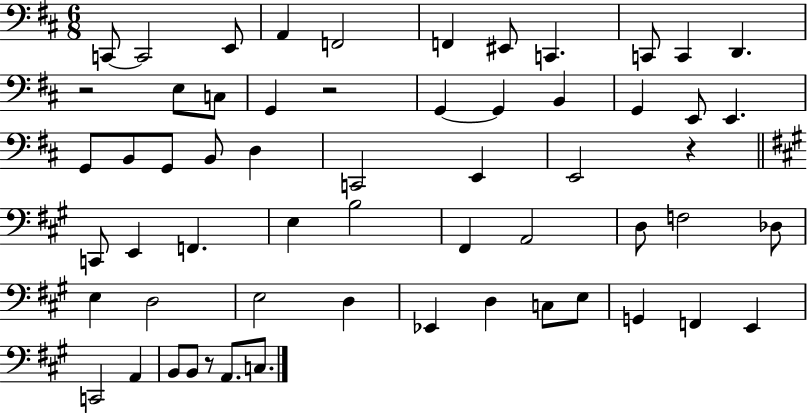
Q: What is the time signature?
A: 6/8